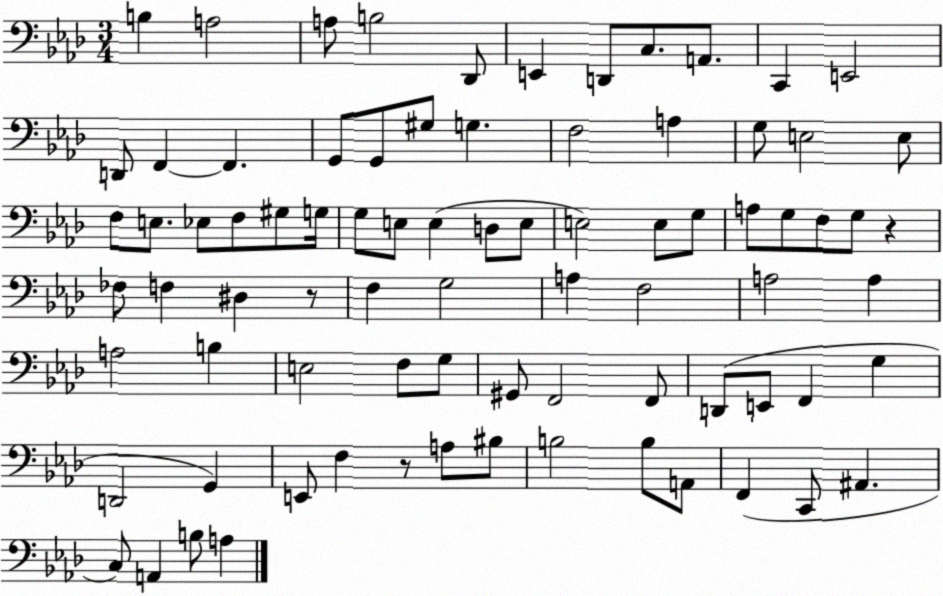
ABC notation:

X:1
T:
M:3/4
L:1/8
K:Ab clef=bass
=B,2 =A,4 | =A, =B,4 D,, | =E,,2 =D,, C,3/2 =A,,3/2 | C,,2 =E,,4 |
=D,, F,,2- F,,3 | G,, G,, ^G, =G,3 | F,4 =A,2 | G, =E,4 =E, |
F, =E,3/2 _E, F, ^G, =G,/2 | G, =E, (=E,2 =D, =E, | =E,4) =E, G, | =A, G, F, G, z2 |
_F, =F,2 ^D,2 z | F,2 G,4 | =A,2 F,4 | =A,4 =A,2 |
=A,4 =B,2 | =E,4 F, G, | ^G,, F,,4 F,, | (=D,, =E,, F,,2 G,2 |
=D,,4 G,,2) | =E,, F,2 z =A, ^B, | =B,4 =B, =A,, | (F,,2 C,, ^A,,3 |
C,) =A,,2 =B, =A,2 |]